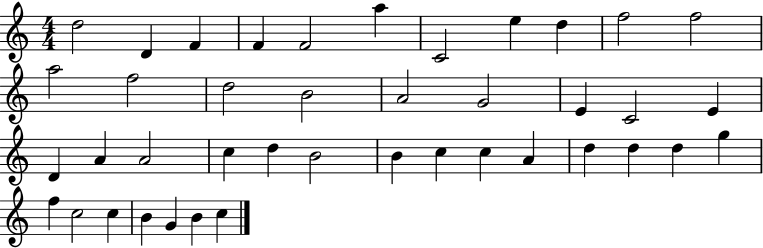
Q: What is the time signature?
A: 4/4